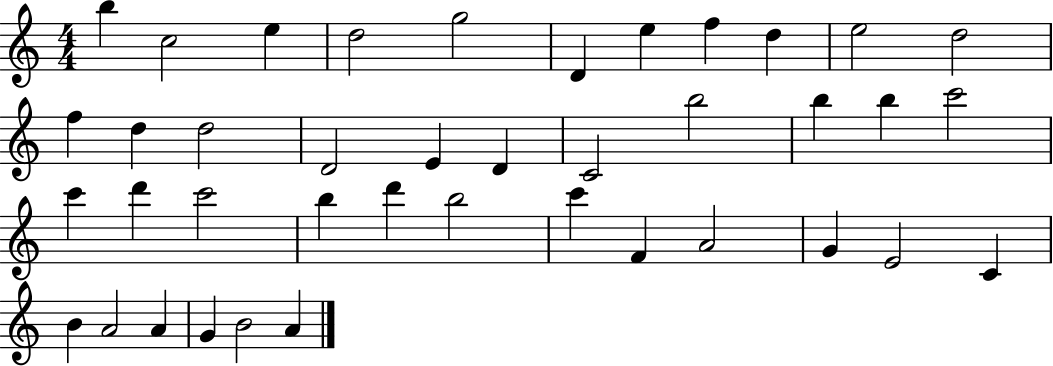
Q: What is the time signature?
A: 4/4